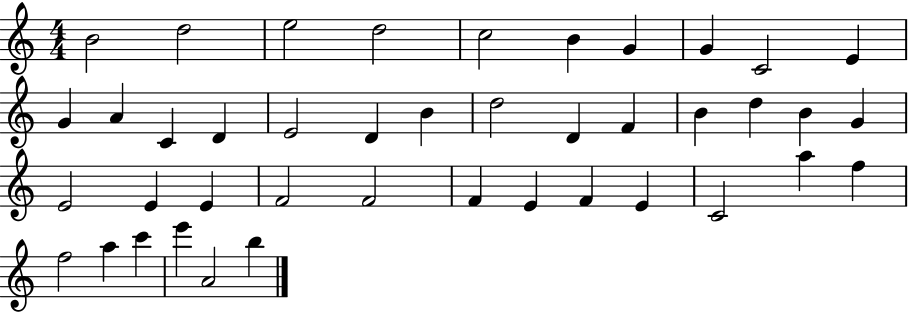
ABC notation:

X:1
T:
M:4/4
L:1/8
K:C
B4 d4 | e4 d4 | c4 B2 G2 | G2 C4 E2 |
G2 A2 C2 D2 | E4 D2 B2 | d4 D2 F2 | B2 d2 B2 G2 |
E4 E2 E2 | F4 F4 | F2 E2 F2 E2 | C4 a2 f2 |
f4 a2 c'2 | e'2 A4 b2 |]